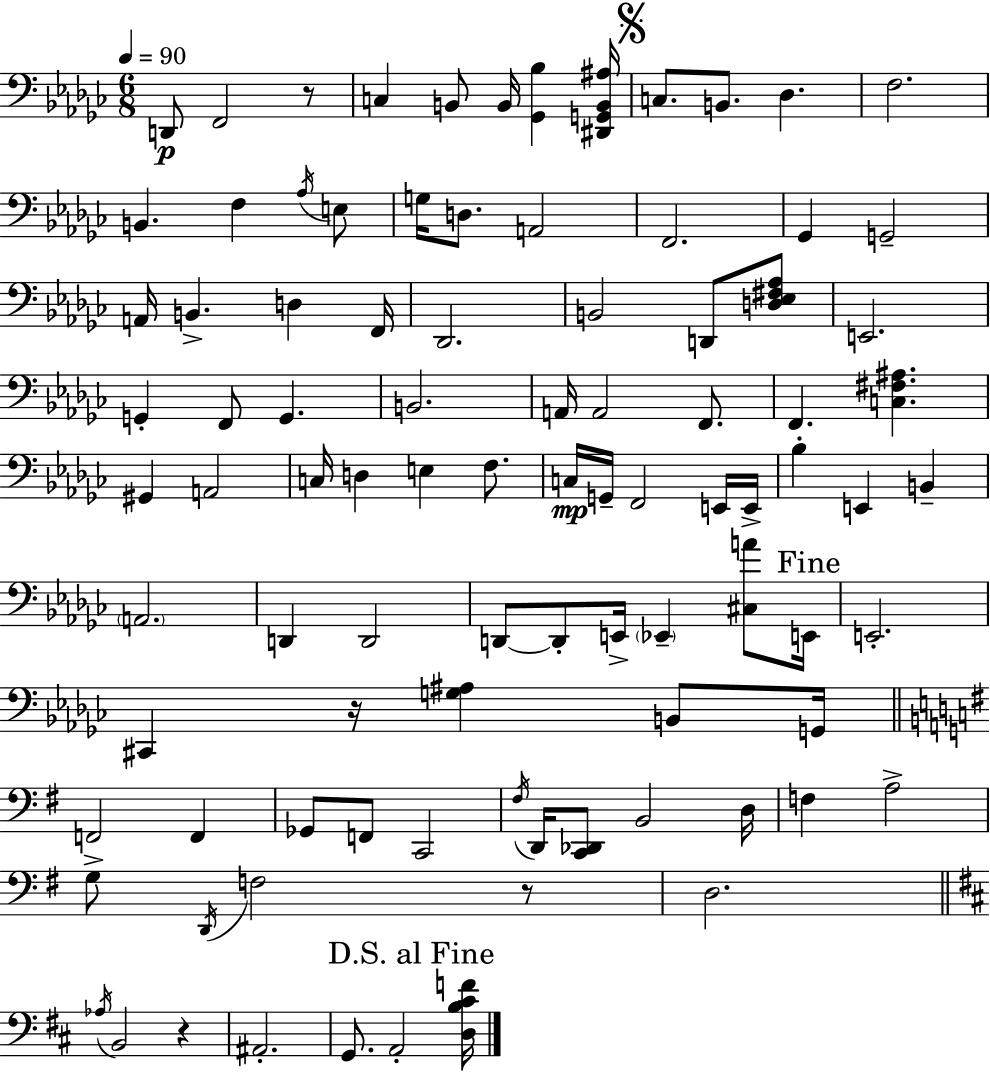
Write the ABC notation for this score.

X:1
T:
M:6/8
L:1/8
Q:1/4=90
K:Ebm clef=bass
!p!=D,, F,,4 z | =C,2 =B,, =B,,/2 [G,,_B,]2 [^D,,=G,,=B,,^A,]/2 !segno!| =C,3/2 =B,,3/2 D,3 | F,6 |
=B,,3 F,2 {/A,/2} =E, | =G,/2 =D,3/2 =A,,4 | F,,6 | G,,2 !tenuto!=G,,4 |
=A,,/2 !accent!=B,,3 =D,2 F,,/2 | D,,6 | =B,,4 =D,, [=D,E,^F,A,] | =E,,6 |
.=G,,2 F,, =G,,3 | =B,,6 | =A,,/2 =A,,4 F,,3/2 | F,,3 [=C,^F,^A,]3 |
^G,,2 =A,,4 | =C,/2 =D,2 =E,2 F,3/2 | !mp!=C,/2 !tenuto!=G,,/2 F,,4 =E,,/2 !accent!=E,,/2 | .B,2 =E,,2 !tenuto!=B,,2 |
=A,,6 | =D,,2 =D,,4 | =D,,- .=D,, !accent!=E,,/2 !tenuto!_E,,2 [^C,=A] =E,,/2 "^Fine"| .=E,,6 |
^C,,2 z/2 [=G,^A,]2 =B,, =G,,/2 ||
K:Em clef=bass
!accent!=F,,4 =F,,2 | _G,, =F,, C,,4 | {/F,/2} D,,/2 [C,,_D,,] B,,4 =D,/2 | =F,2 !accent!A,4 |
G, {/D,,/2} =F,4 z | D,6 ||
K:D clef=bass
{/_A,/2} B,,4 z2 | .^A,,6 | G,,3/2 .A,,4 [D,B,C=F]/2 "^D.S. al Fine"|]